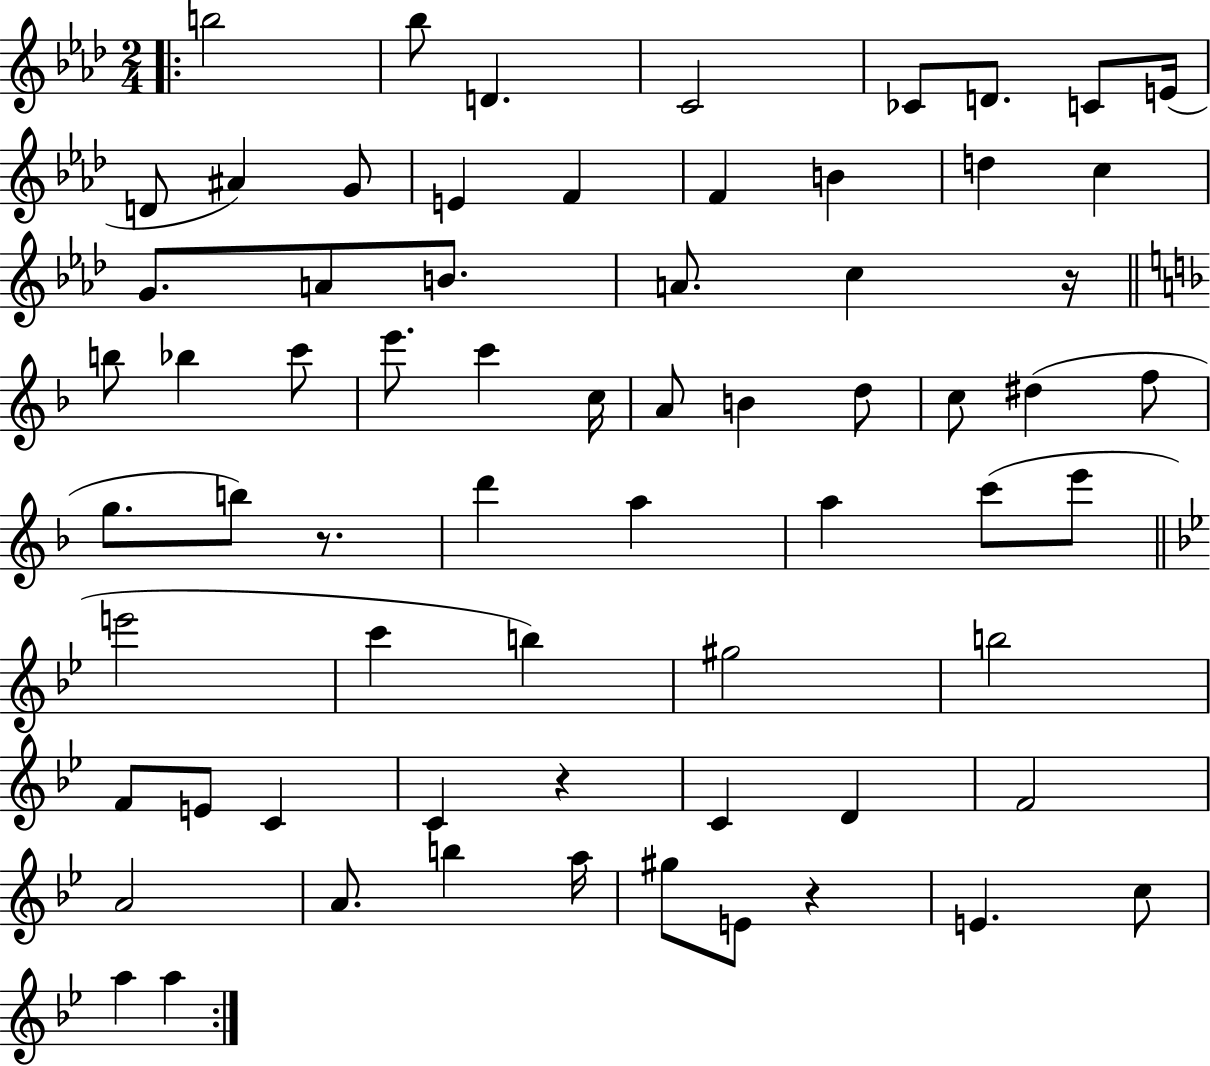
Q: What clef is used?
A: treble